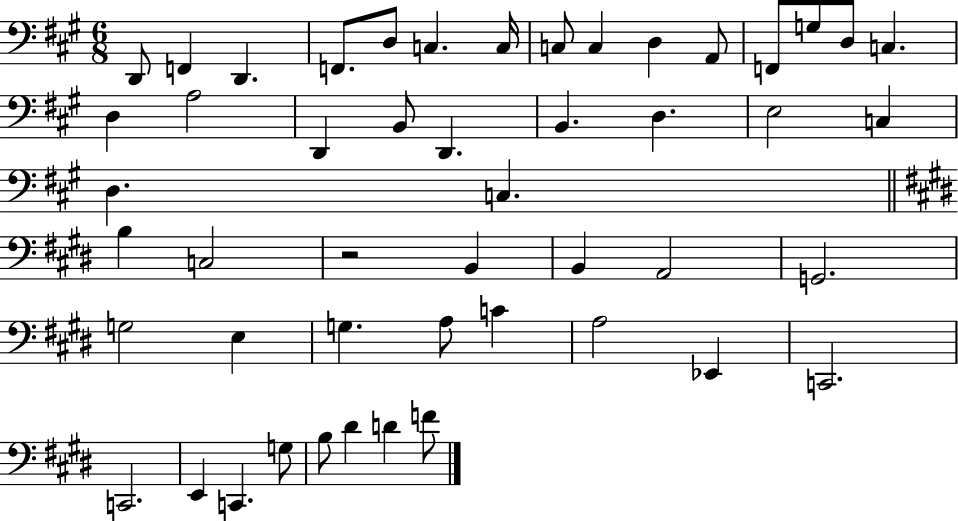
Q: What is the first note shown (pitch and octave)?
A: D2